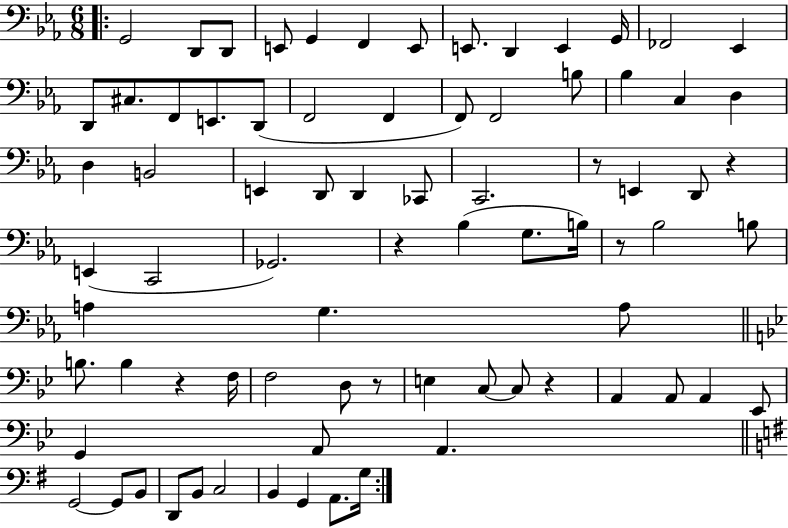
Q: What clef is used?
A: bass